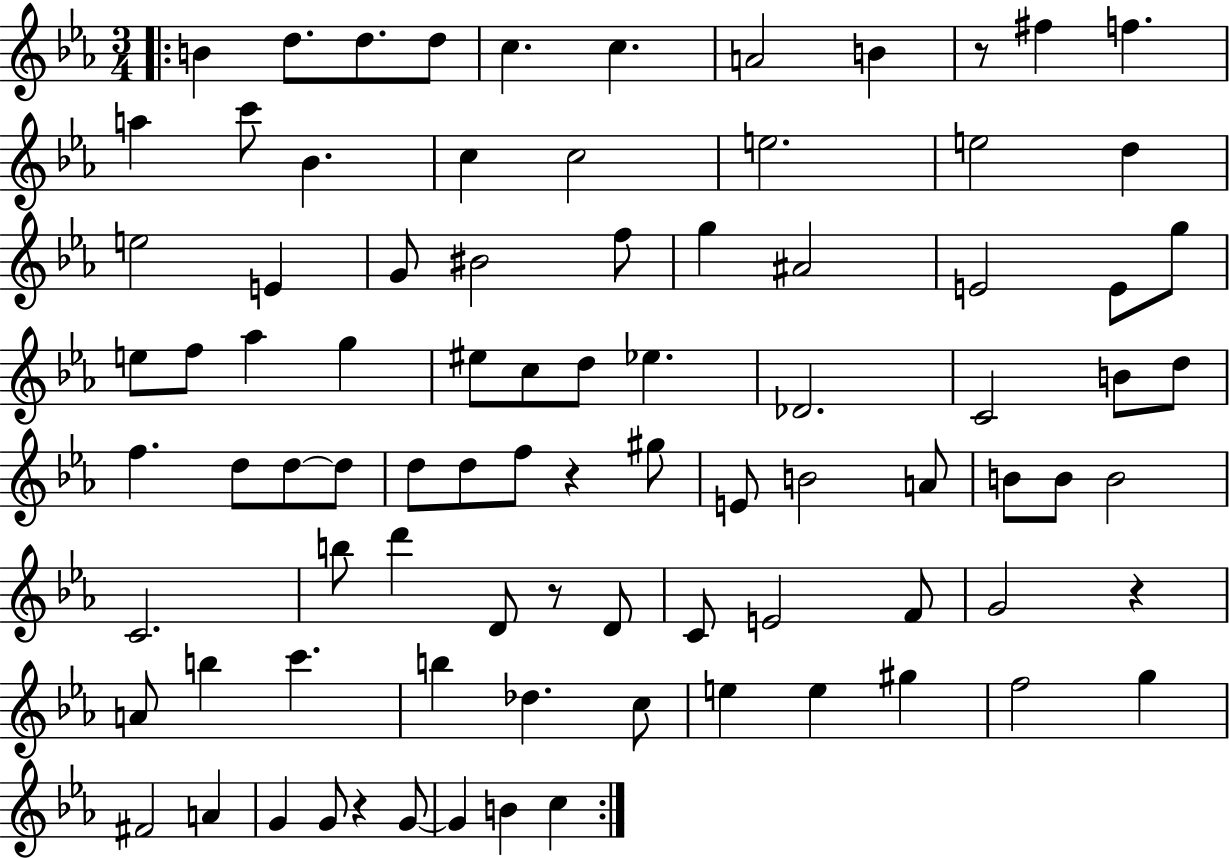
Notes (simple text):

B4/q D5/e. D5/e. D5/e C5/q. C5/q. A4/h B4/q R/e F#5/q F5/q. A5/q C6/e Bb4/q. C5/q C5/h E5/h. E5/h D5/q E5/h E4/q G4/e B#4/h F5/e G5/q A#4/h E4/h E4/e G5/e E5/e F5/e Ab5/q G5/q E#5/e C5/e D5/e Eb5/q. Db4/h. C4/h B4/e D5/e F5/q. D5/e D5/e D5/e D5/e D5/e F5/e R/q G#5/e E4/e B4/h A4/e B4/e B4/e B4/h C4/h. B5/e D6/q D4/e R/e D4/e C4/e E4/h F4/e G4/h R/q A4/e B5/q C6/q. B5/q Db5/q. C5/e E5/q E5/q G#5/q F5/h G5/q F#4/h A4/q G4/q G4/e R/q G4/e G4/q B4/q C5/q